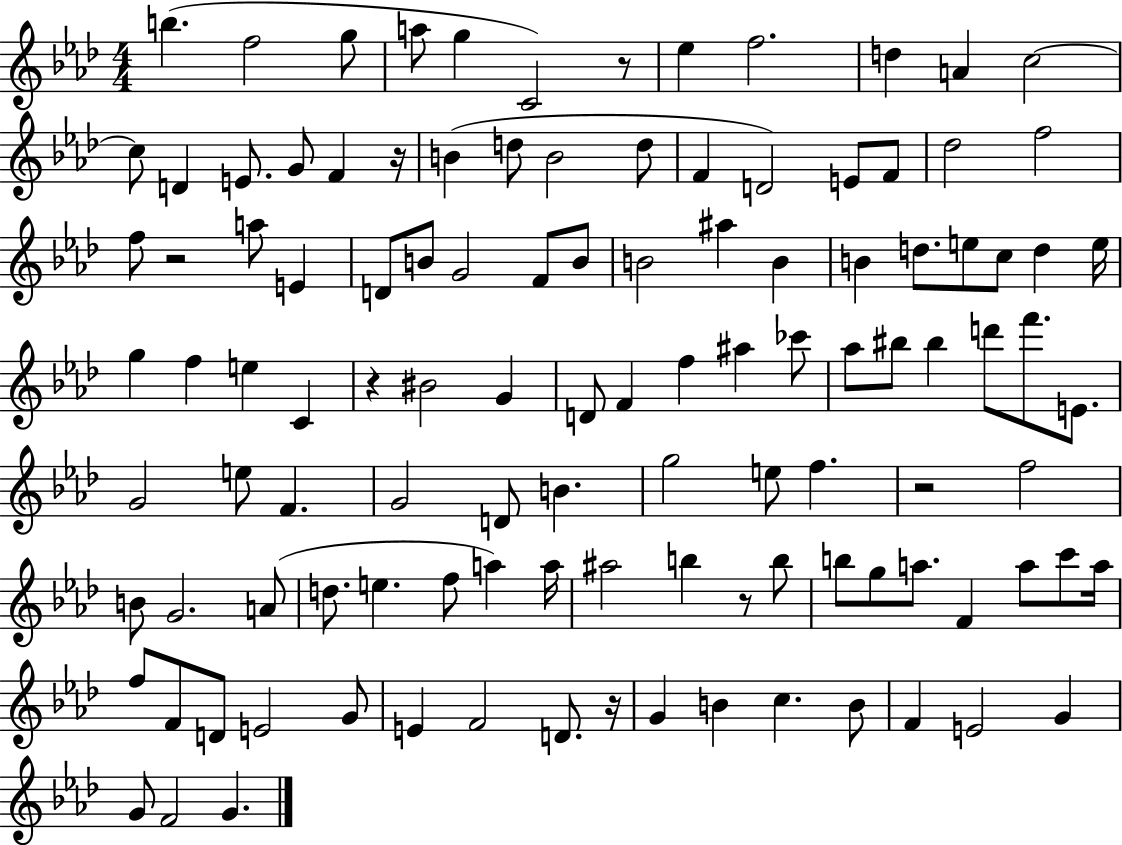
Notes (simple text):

B5/q. F5/h G5/e A5/e G5/q C4/h R/e Eb5/q F5/h. D5/q A4/q C5/h C5/e D4/q E4/e. G4/e F4/q R/s B4/q D5/e B4/h D5/e F4/q D4/h E4/e F4/e Db5/h F5/h F5/e R/h A5/e E4/q D4/e B4/e G4/h F4/e B4/e B4/h A#5/q B4/q B4/q D5/e. E5/e C5/e D5/q E5/s G5/q F5/q E5/q C4/q R/q B#4/h G4/q D4/e F4/q F5/q A#5/q Cb6/e Ab5/e B#5/e B#5/q D6/e F6/e. E4/e. G4/h E5/e F4/q. G4/h D4/e B4/q. G5/h E5/e F5/q. R/h F5/h B4/e G4/h. A4/e D5/e. E5/q. F5/e A5/q A5/s A#5/h B5/q R/e B5/e B5/e G5/e A5/e. F4/q A5/e C6/e A5/s F5/e F4/e D4/e E4/h G4/e E4/q F4/h D4/e. R/s G4/q B4/q C5/q. B4/e F4/q E4/h G4/q G4/e F4/h G4/q.